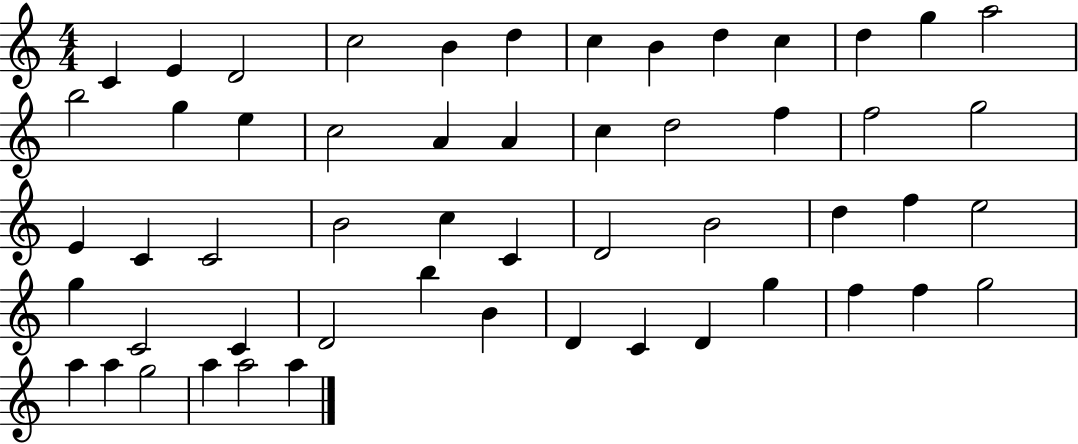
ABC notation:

X:1
T:
M:4/4
L:1/8
K:C
C2 E2 D4 | c4 B2 d2 | c2 B2 d2 c2 | d2 g2 a4 |
b4 g2 e2 | c4 A2 A2 | c2 d4 f2 | f4 g4 |
E2 C2 C4 | B4 c2 C2 | D4 B4 | d2 f2 e4 |
g2 C4 C2 | D4 b2 B2 | D2 C2 D2 g2 | f2 f2 g4 |
a2 a2 g4 | a2 a4 a2 |]